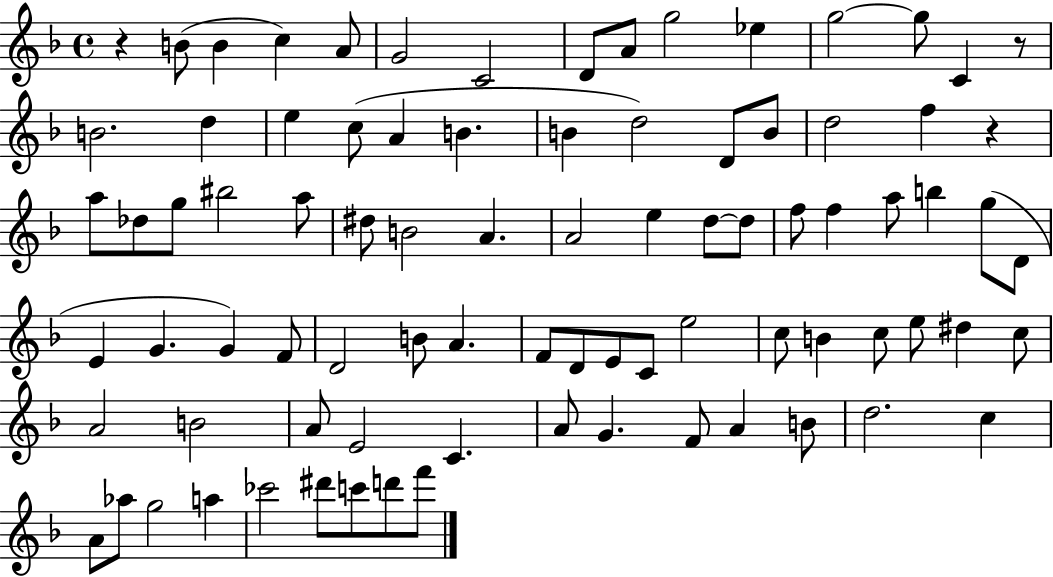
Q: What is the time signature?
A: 4/4